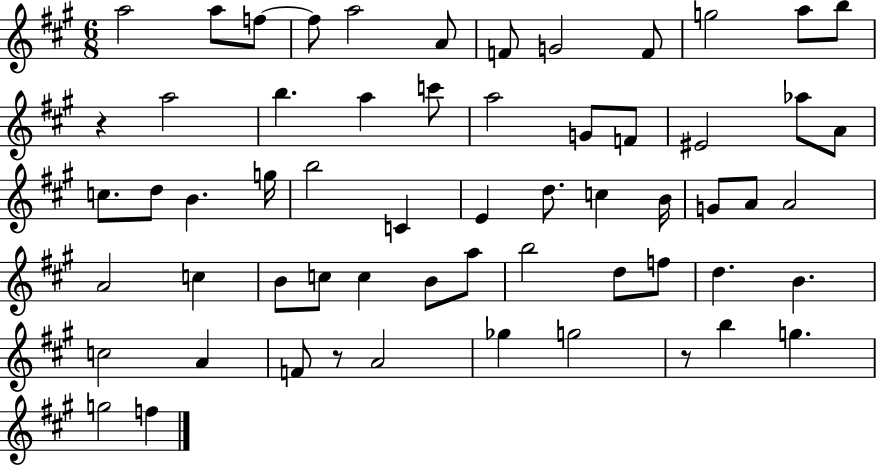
A5/h A5/e F5/e F5/e A5/h A4/e F4/e G4/h F4/e G5/h A5/e B5/e R/q A5/h B5/q. A5/q C6/e A5/h G4/e F4/e E#4/h Ab5/e A4/e C5/e. D5/e B4/q. G5/s B5/h C4/q E4/q D5/e. C5/q B4/s G4/e A4/e A4/h A4/h C5/q B4/e C5/e C5/q B4/e A5/e B5/h D5/e F5/e D5/q. B4/q. C5/h A4/q F4/e R/e A4/h Gb5/q G5/h R/e B5/q G5/q. G5/h F5/q